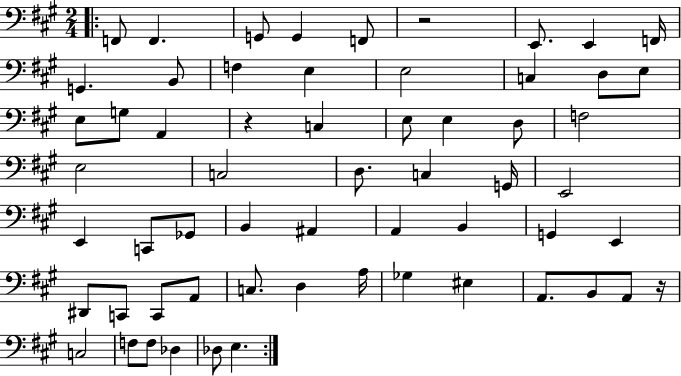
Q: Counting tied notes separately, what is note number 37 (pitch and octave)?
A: B2